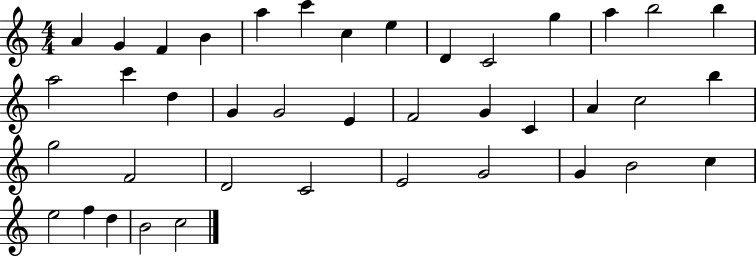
A4/q G4/q F4/q B4/q A5/q C6/q C5/q E5/q D4/q C4/h G5/q A5/q B5/h B5/q A5/h C6/q D5/q G4/q G4/h E4/q F4/h G4/q C4/q A4/q C5/h B5/q G5/h F4/h D4/h C4/h E4/h G4/h G4/q B4/h C5/q E5/h F5/q D5/q B4/h C5/h